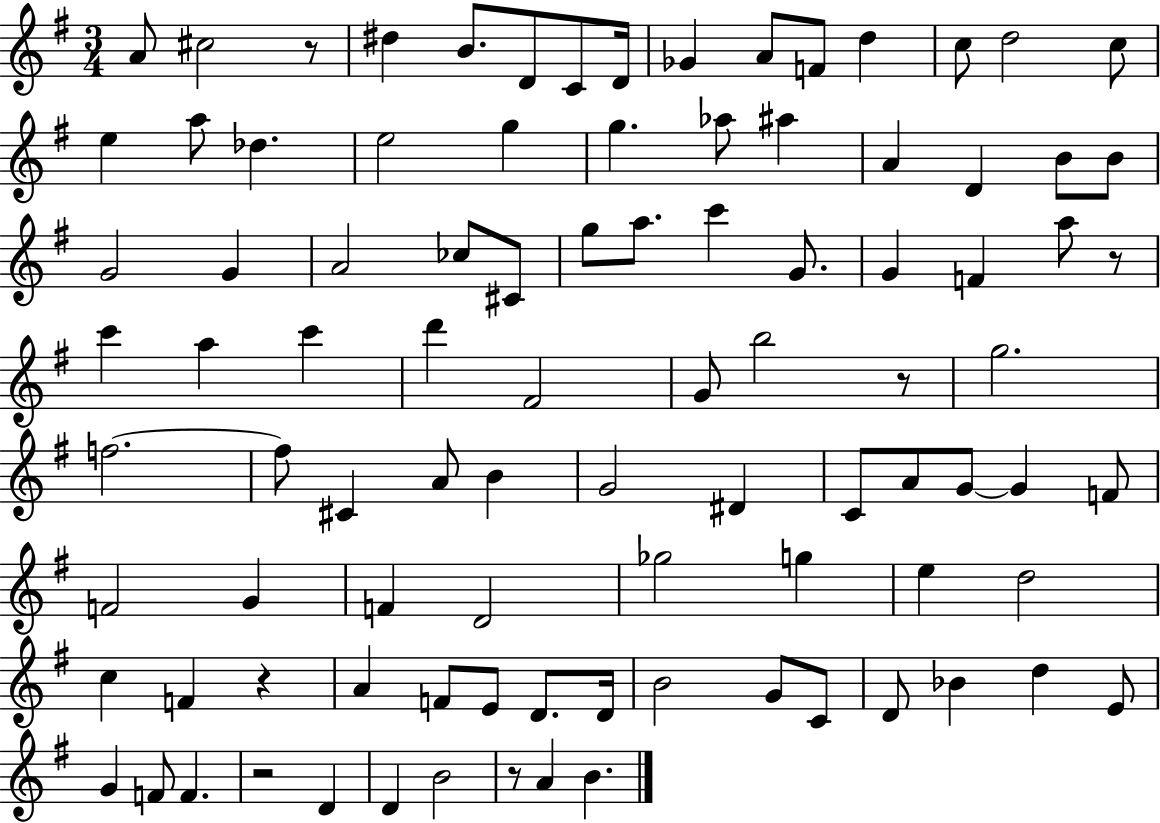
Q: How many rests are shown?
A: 6